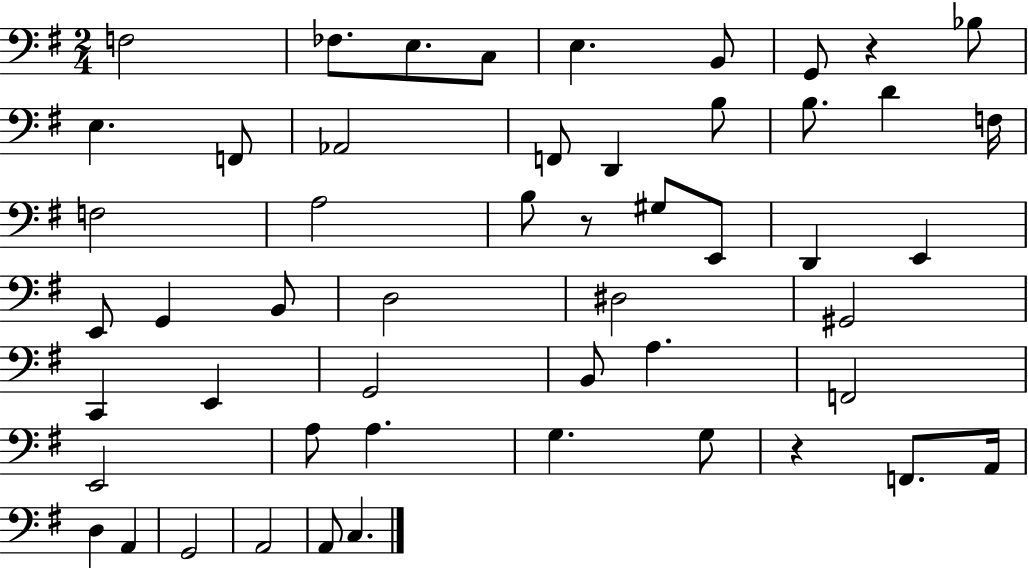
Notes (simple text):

F3/h Fb3/e. E3/e. C3/e E3/q. B2/e G2/e R/q Bb3/e E3/q. F2/e Ab2/h F2/e D2/q B3/e B3/e. D4/q F3/s F3/h A3/h B3/e R/e G#3/e E2/e D2/q E2/q E2/e G2/q B2/e D3/h D#3/h G#2/h C2/q E2/q G2/h B2/e A3/q. F2/h E2/h A3/e A3/q. G3/q. G3/e R/q F2/e. A2/s D3/q A2/q G2/h A2/h A2/e C3/q.